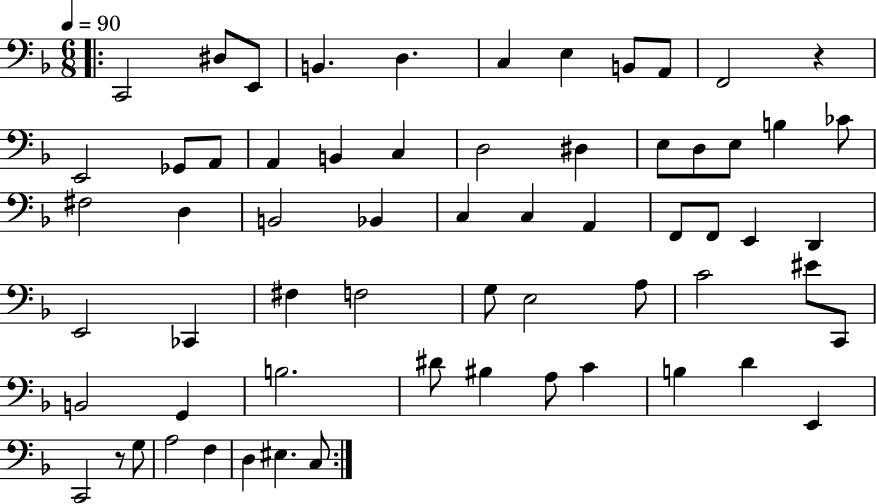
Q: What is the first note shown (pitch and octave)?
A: C2